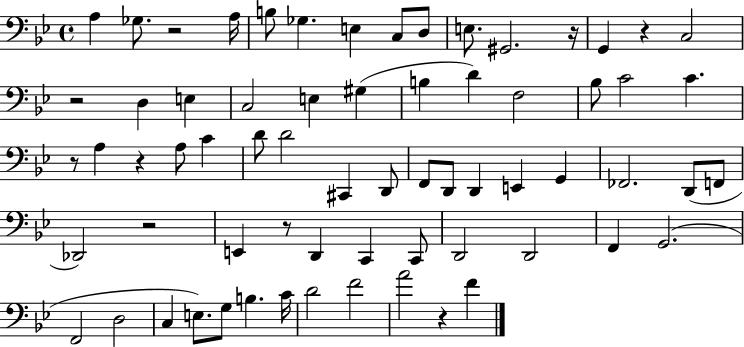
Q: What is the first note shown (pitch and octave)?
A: A3